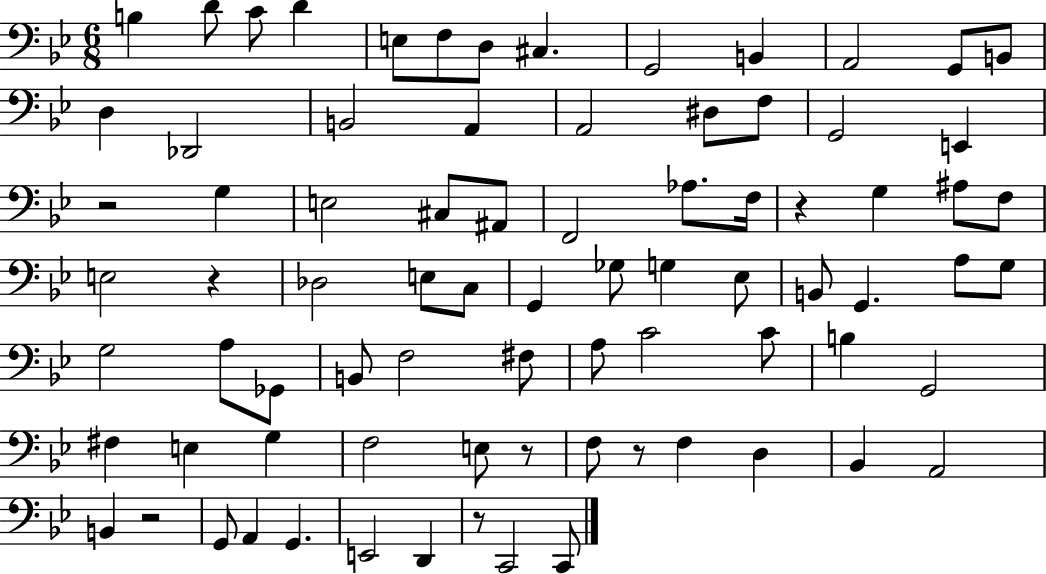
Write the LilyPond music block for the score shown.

{
  \clef bass
  \numericTimeSignature
  \time 6/8
  \key bes \major
  b4 d'8 c'8 d'4 | e8 f8 d8 cis4. | g,2 b,4 | a,2 g,8 b,8 | \break d4 des,2 | b,2 a,4 | a,2 dis8 f8 | g,2 e,4 | \break r2 g4 | e2 cis8 ais,8 | f,2 aes8. f16 | r4 g4 ais8 f8 | \break e2 r4 | des2 e8 c8 | g,4 ges8 g4 ees8 | b,8 g,4. a8 g8 | \break g2 a8 ges,8 | b,8 f2 fis8 | a8 c'2 c'8 | b4 g,2 | \break fis4 e4 g4 | f2 e8 r8 | f8 r8 f4 d4 | bes,4 a,2 | \break b,4 r2 | g,8 a,4 g,4. | e,2 d,4 | r8 c,2 c,8 | \break \bar "|."
}